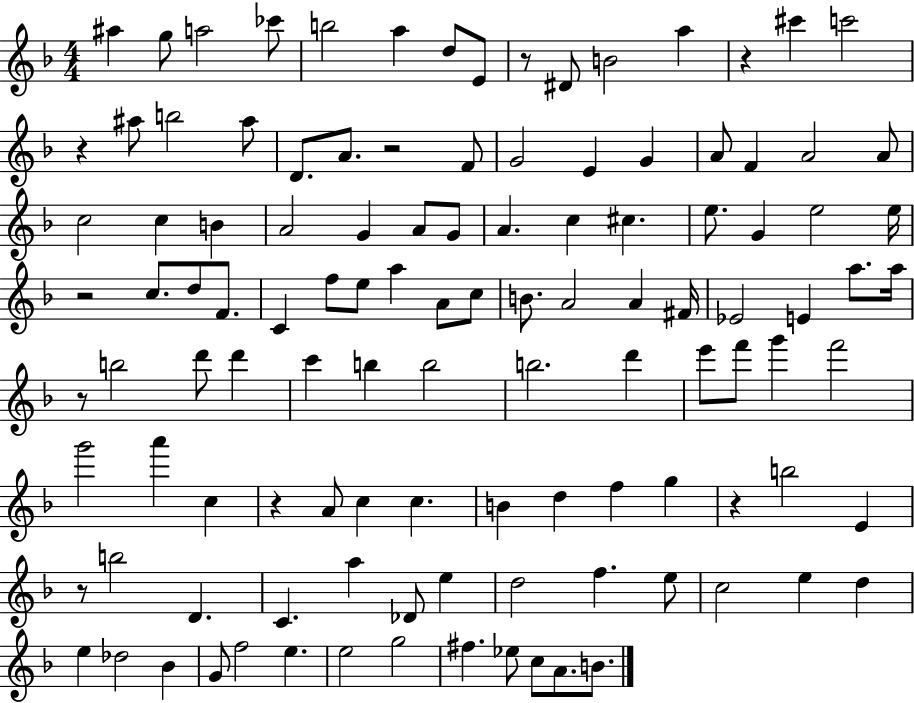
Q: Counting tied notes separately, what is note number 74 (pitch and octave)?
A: C5